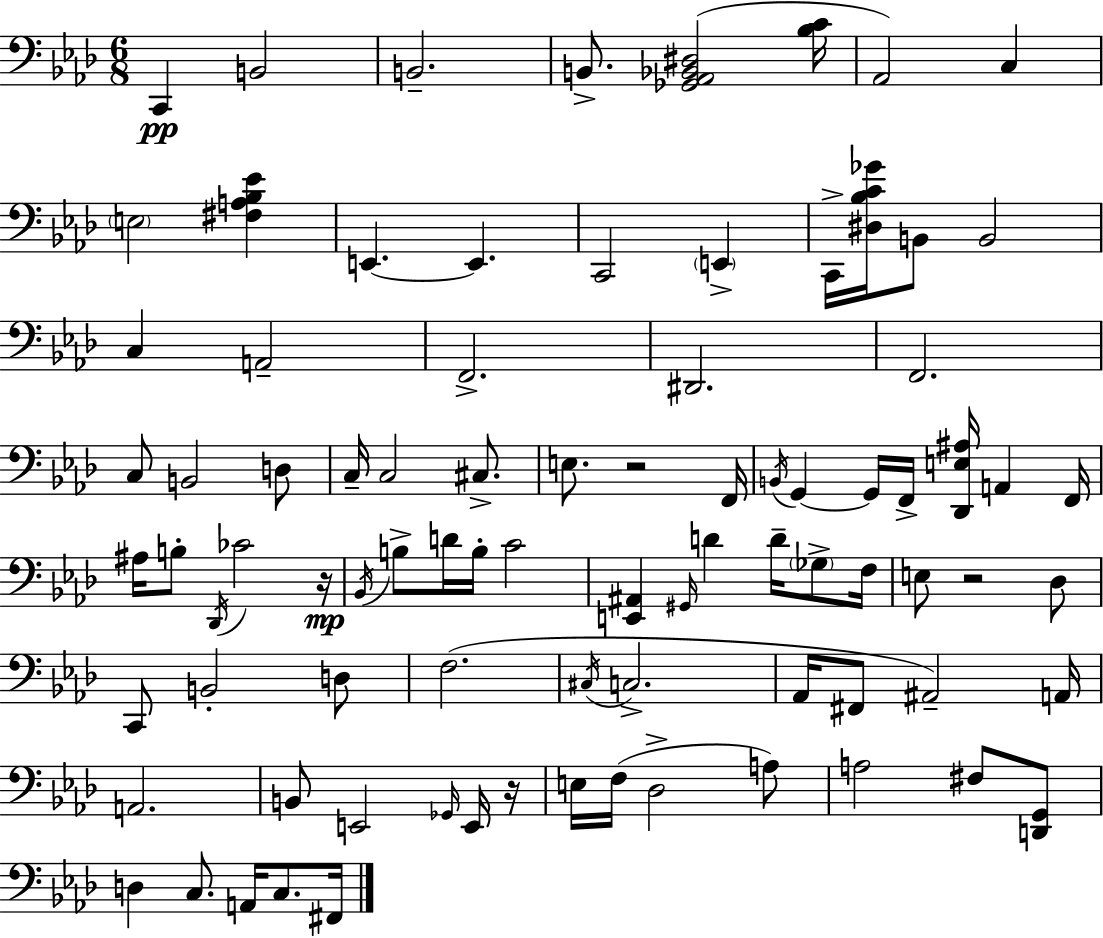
C2/q B2/h B2/h. B2/e. [Gb2,Ab2,Bb2,D#3]/h [Bb3,C4]/s Ab2/h C3/q E3/h [F#3,A3,Bb3,Eb4]/q E2/q. E2/q. C2/h E2/q C2/s [D#3,Bb3,C4,Gb4]/s B2/e B2/h C3/q A2/h F2/h. D#2/h. F2/h. C3/e B2/h D3/e C3/s C3/h C#3/e. E3/e. R/h F2/s {B2/s} G2/q G2/s F2/s [Db2,E3,A#3]/s A2/q F2/s A#3/s B3/e {Db2/s} Cb4/h R/s {Bb2/s} B3/e D4/s B3/s C4/h [E2,A#2]/q {G#2/s} D4/q D4/s Gb3/e F3/s E3/e R/h Db3/e C2/e B2/h D3/e F3/h. {C#3/s} C3/h. Ab2/s F#2/e A#2/h A2/s A2/h. B2/e E2/h {Gb2/s} E2/s R/s E3/s F3/s Db3/h A3/e A3/h F#3/e [D2,G2]/e D3/q C3/e. A2/s C3/e. F#2/s